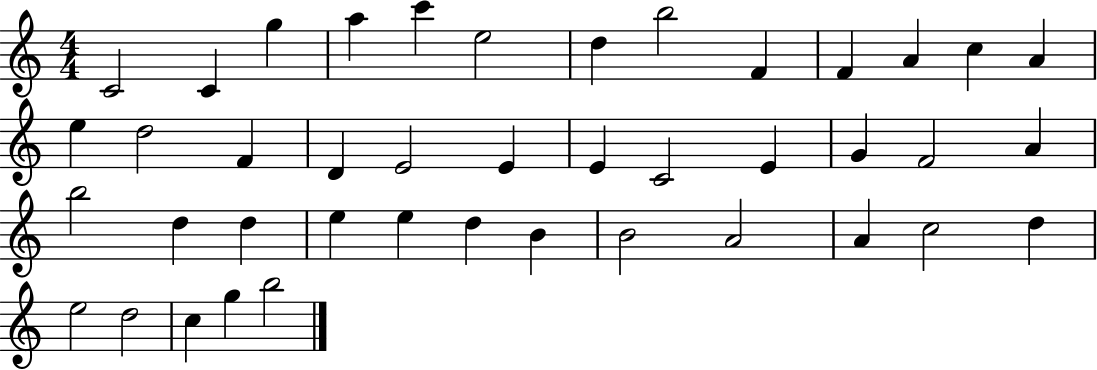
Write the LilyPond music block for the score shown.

{
  \clef treble
  \numericTimeSignature
  \time 4/4
  \key c \major
  c'2 c'4 g''4 | a''4 c'''4 e''2 | d''4 b''2 f'4 | f'4 a'4 c''4 a'4 | \break e''4 d''2 f'4 | d'4 e'2 e'4 | e'4 c'2 e'4 | g'4 f'2 a'4 | \break b''2 d''4 d''4 | e''4 e''4 d''4 b'4 | b'2 a'2 | a'4 c''2 d''4 | \break e''2 d''2 | c''4 g''4 b''2 | \bar "|."
}